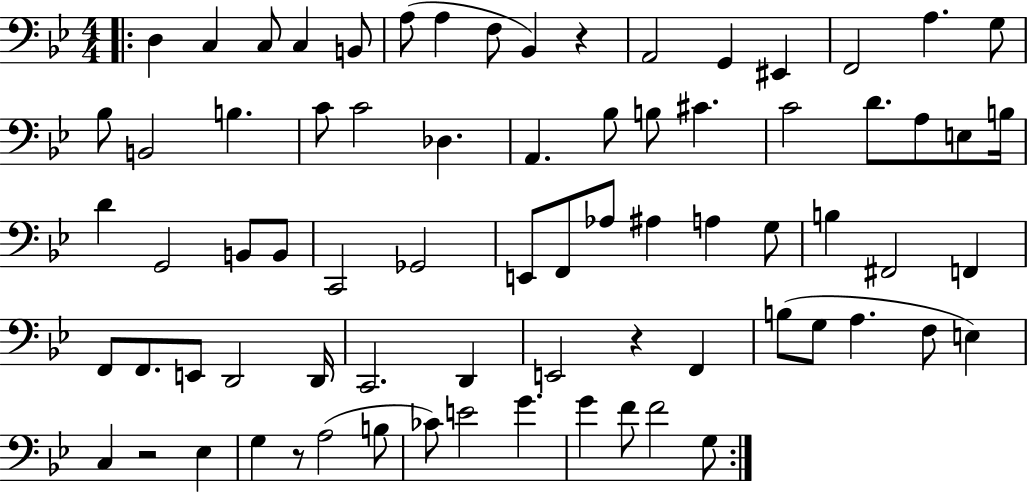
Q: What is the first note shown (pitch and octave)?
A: D3